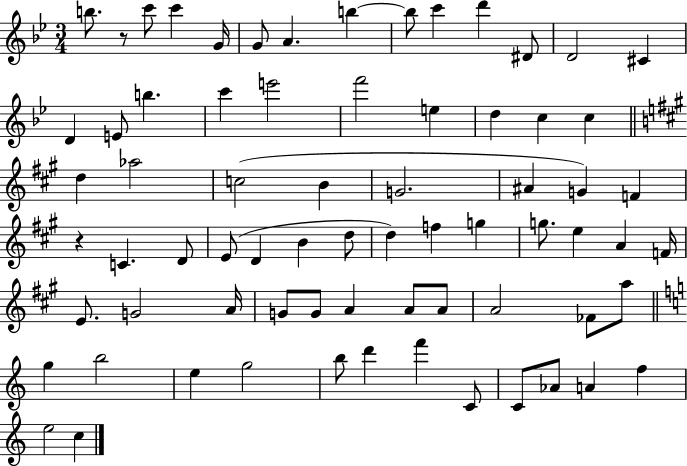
X:1
T:
M:3/4
L:1/8
K:Bb
=b3/2 z c' c'2 G/2 | G A3 =b2- | =b c'2 d'2 ^D | D4 ^C2 |
D2 =E =b3 | c'2 =e'4 | f'4 =e2 | d2 c2 c2 ||
K:A
d2 _a4 | (=c4 B2 | =G6 | ^A2 =G2) =F2 |
z2 =C3 D | (E D2 B2 d | d2) =f2 =g2 | =g3/2 e2 A2 =F/2 |
E3/2 =G4 A/2 | =G =G A2 A A | A4 _F a ||
K:Am
g2 b4 | e2 g4 | b d'2 f'2 C | C _A =A2 f2 |
e4 c2 |]